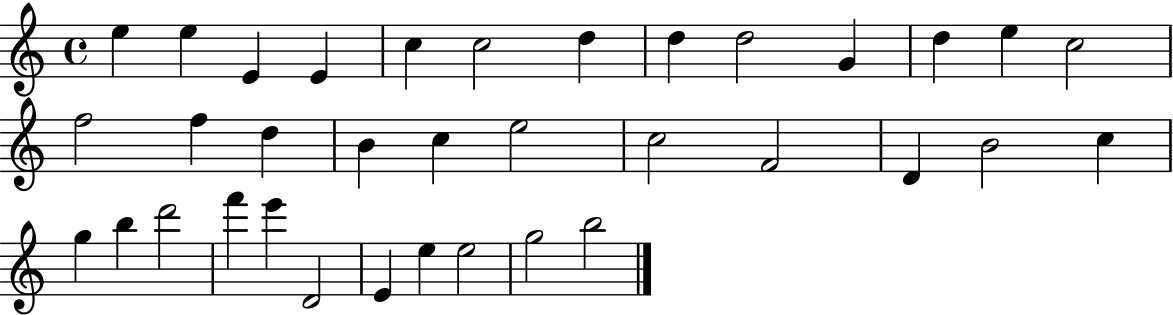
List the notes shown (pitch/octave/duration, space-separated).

E5/q E5/q E4/q E4/q C5/q C5/h D5/q D5/q D5/h G4/q D5/q E5/q C5/h F5/h F5/q D5/q B4/q C5/q E5/h C5/h F4/h D4/q B4/h C5/q G5/q B5/q D6/h F6/q E6/q D4/h E4/q E5/q E5/h G5/h B5/h